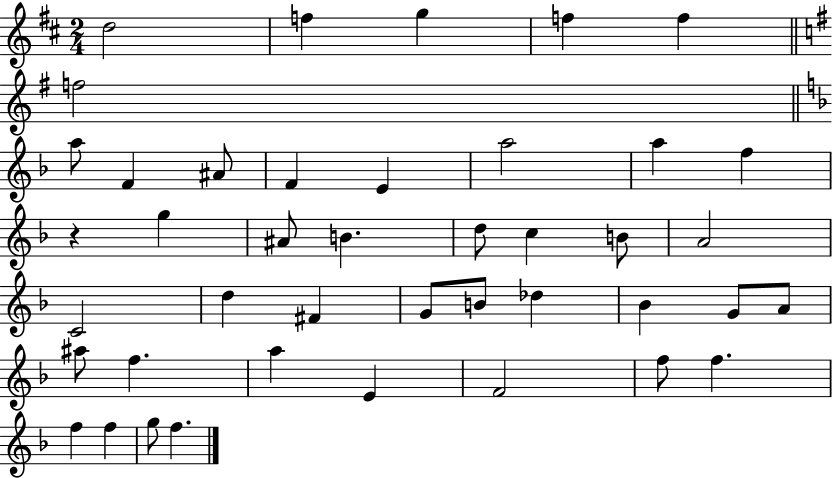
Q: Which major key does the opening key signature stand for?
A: D major